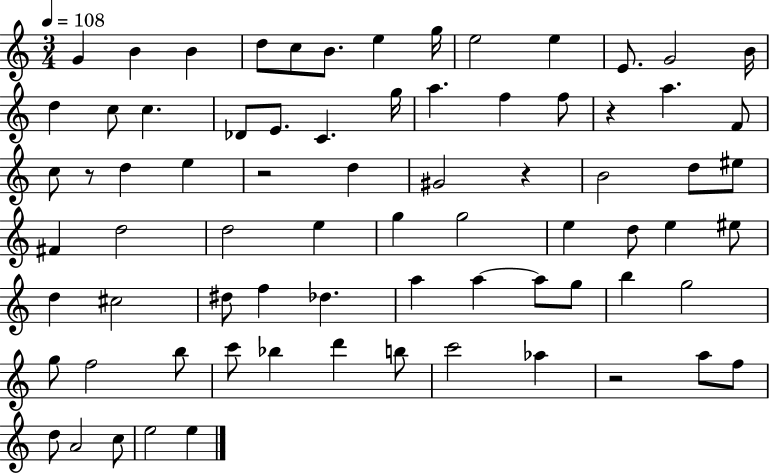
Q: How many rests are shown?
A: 5